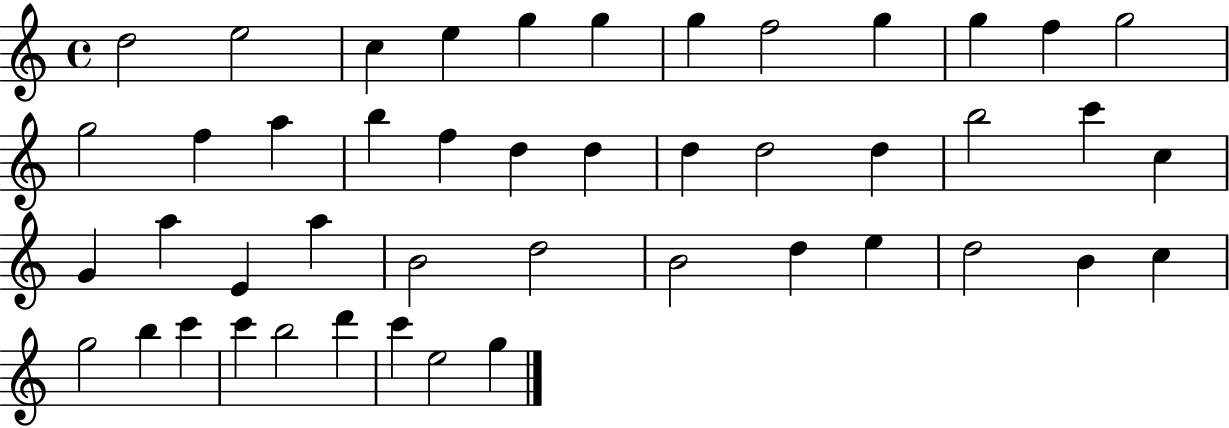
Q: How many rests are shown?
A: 0